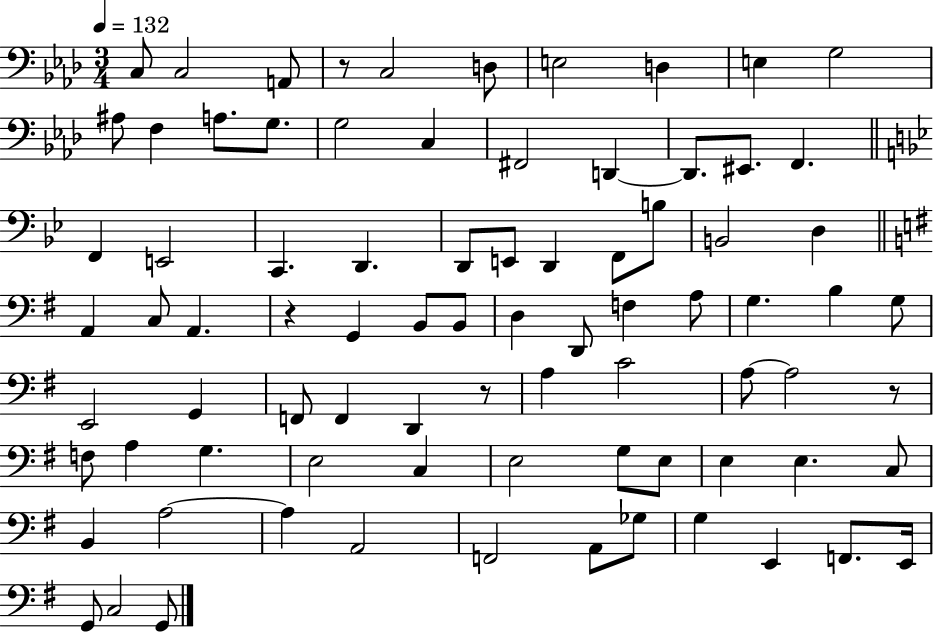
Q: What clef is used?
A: bass